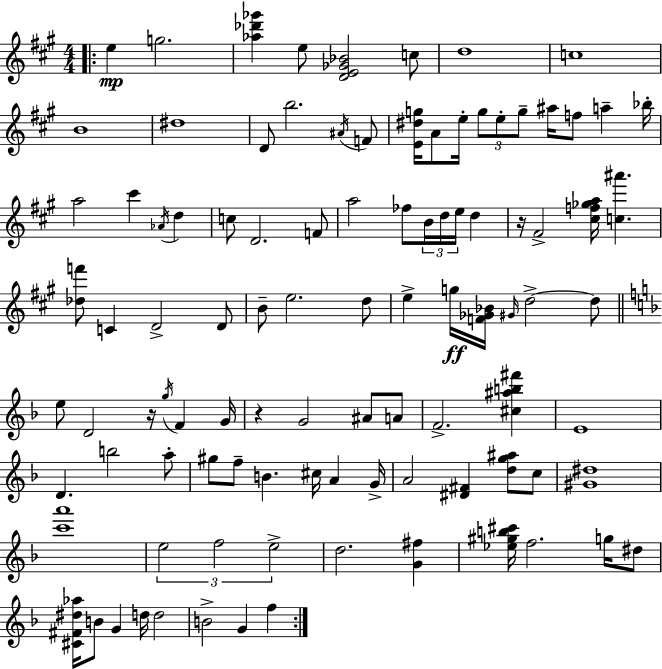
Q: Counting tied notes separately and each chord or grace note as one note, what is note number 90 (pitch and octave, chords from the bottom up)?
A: B4